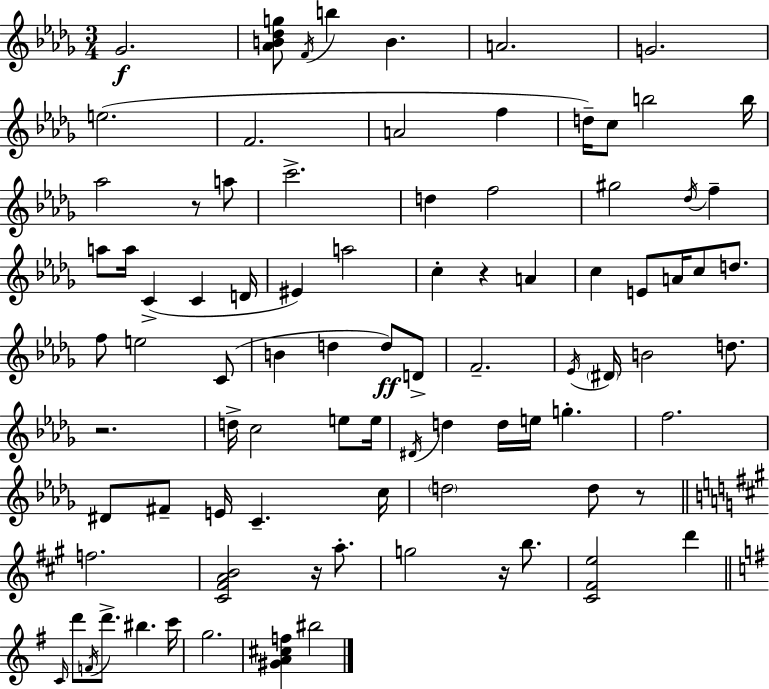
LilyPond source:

{
  \clef treble
  \numericTimeSignature
  \time 3/4
  \key bes \minor
  ges'2.\f | <aes' b' des'' g''>8 \acciaccatura { f'16 } b''4 b'4. | a'2. | g'2. | \break e''2.( | f'2. | a'2 f''4 | d''16--) c''8 b''2 b''16 | \break aes''2 r8 a''8 | c'''2.-> | d''4 f''2 | gis''2 \acciaccatura { des''16 } f''4-- | \break a''8 a''16 c'4->( c'4 d'16 | eis'4) a''2 | c''4-. r4 a'4 | c''4 e'8 a'16 c''8 d''8. | \break f''8 e''2 c'8( | b'4 d''4 d''8\ff) d'8-> | f'2.-- | \acciaccatura { ees'16 } \parenthesize dis'16 b'2 d''8. | \break r2. | d''16-> c''2 e''8 e''16 | \acciaccatura { dis'16 } d''4 d''16 e''16 g''4.-. | f''2. | \break dis'8 fis'8-- e'16 c'4.-- c''16 | \parenthesize d''2 d''8 r8 | \bar "||" \break \key a \major f''2. | <cis' fis' a' b'>2 r16 a''8.-. | g''2 r16 b''8. | <cis' fis' e''>2 d'''4 | \break \bar "||" \break \key g \major \grace { c'16 } d'''8 \acciaccatura { f'16 } d'''8.-> bis''4. c'''16 | g''2. | <gis' a' cis'' f''>4 bis''2 | \bar "|."
}